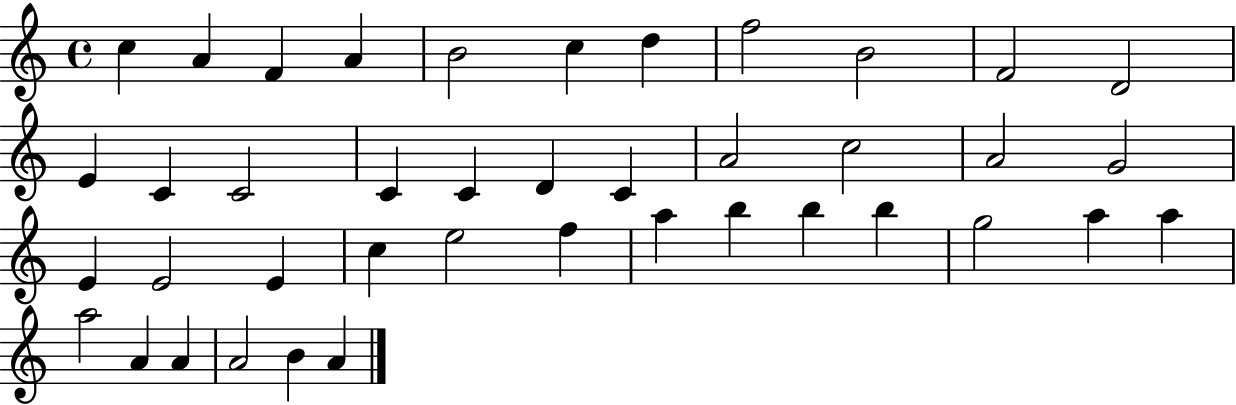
{
  \clef treble
  \time 4/4
  \defaultTimeSignature
  \key c \major
  c''4 a'4 f'4 a'4 | b'2 c''4 d''4 | f''2 b'2 | f'2 d'2 | \break e'4 c'4 c'2 | c'4 c'4 d'4 c'4 | a'2 c''2 | a'2 g'2 | \break e'4 e'2 e'4 | c''4 e''2 f''4 | a''4 b''4 b''4 b''4 | g''2 a''4 a''4 | \break a''2 a'4 a'4 | a'2 b'4 a'4 | \bar "|."
}